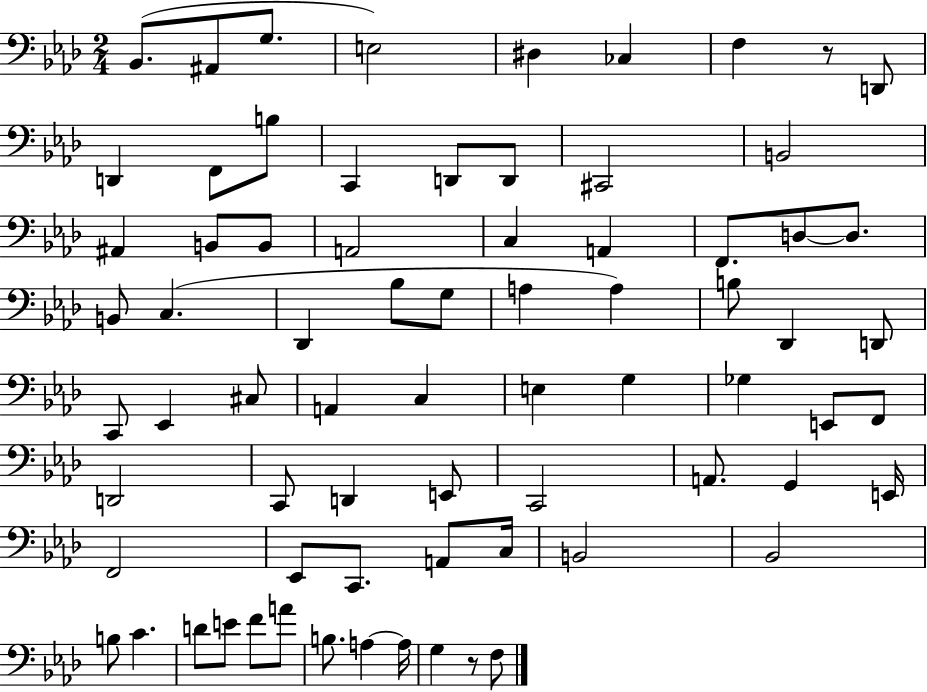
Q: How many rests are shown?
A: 2